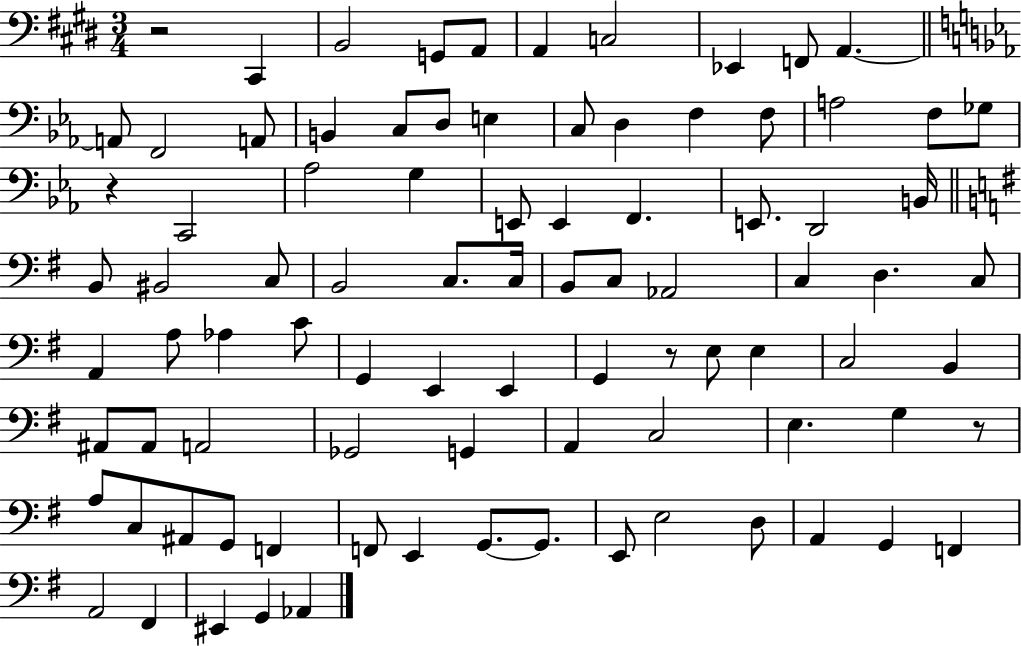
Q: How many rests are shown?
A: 4